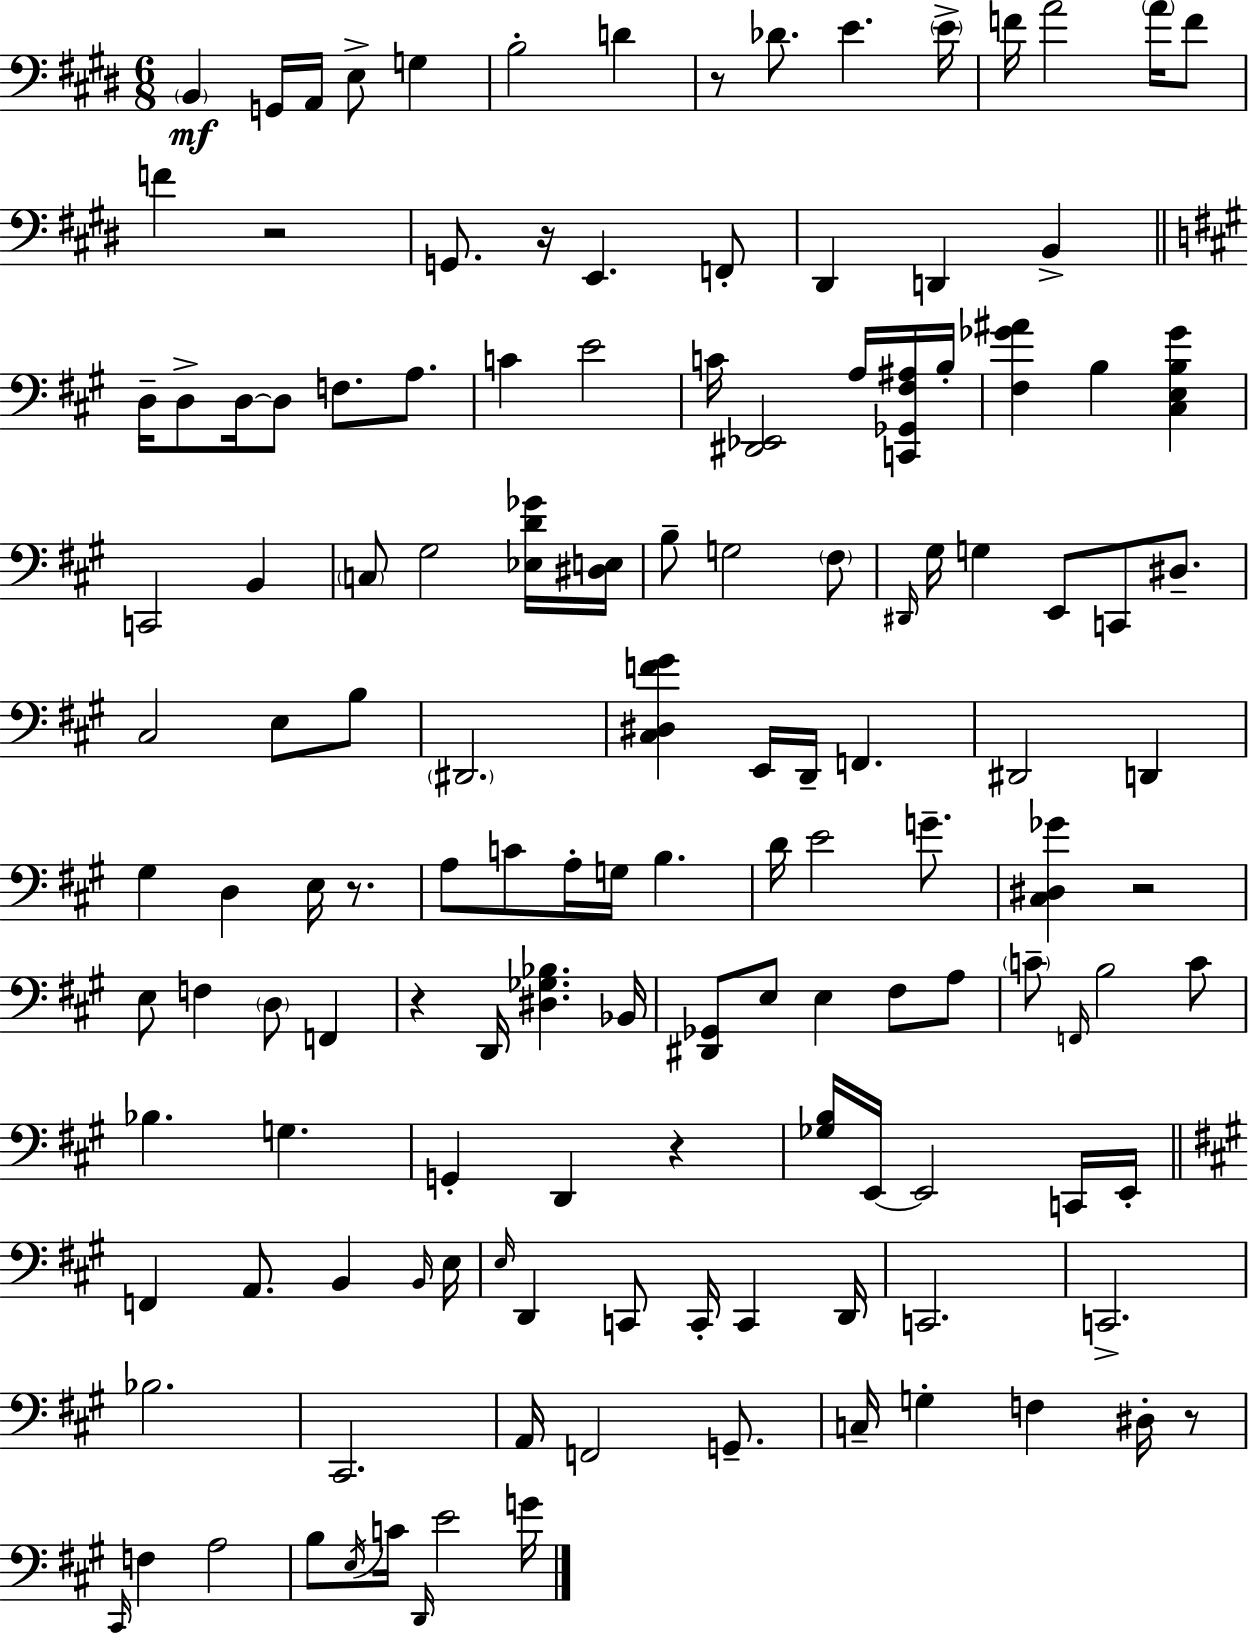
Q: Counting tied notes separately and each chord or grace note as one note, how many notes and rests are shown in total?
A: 138